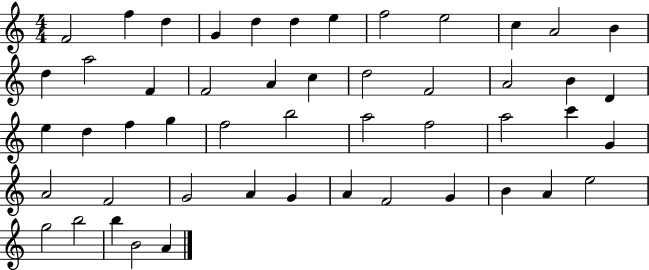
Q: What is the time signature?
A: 4/4